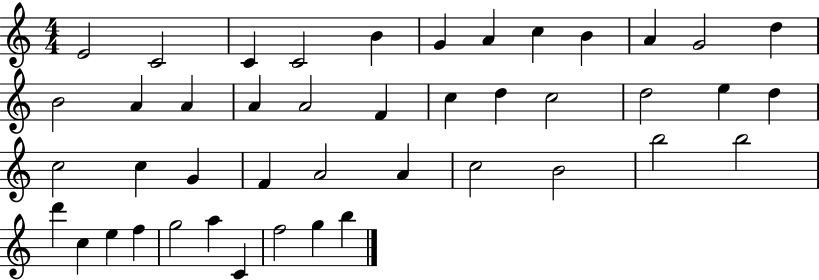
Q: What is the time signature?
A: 4/4